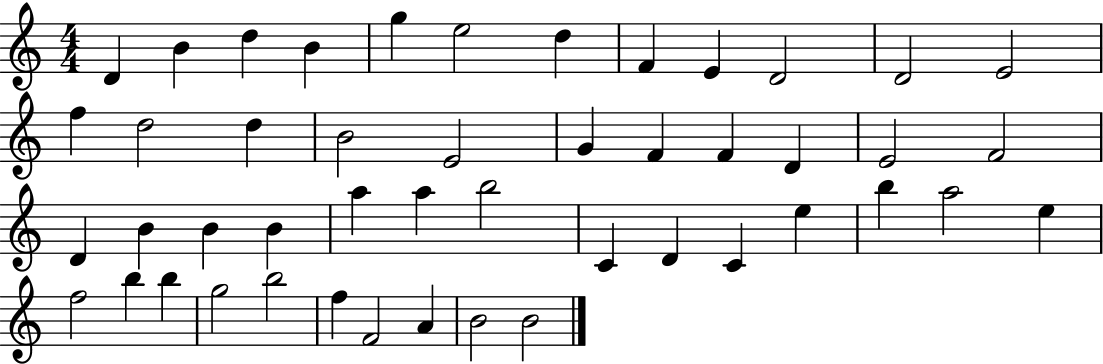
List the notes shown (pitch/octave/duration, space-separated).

D4/q B4/q D5/q B4/q G5/q E5/h D5/q F4/q E4/q D4/h D4/h E4/h F5/q D5/h D5/q B4/h E4/h G4/q F4/q F4/q D4/q E4/h F4/h D4/q B4/q B4/q B4/q A5/q A5/q B5/h C4/q D4/q C4/q E5/q B5/q A5/h E5/q F5/h B5/q B5/q G5/h B5/h F5/q F4/h A4/q B4/h B4/h